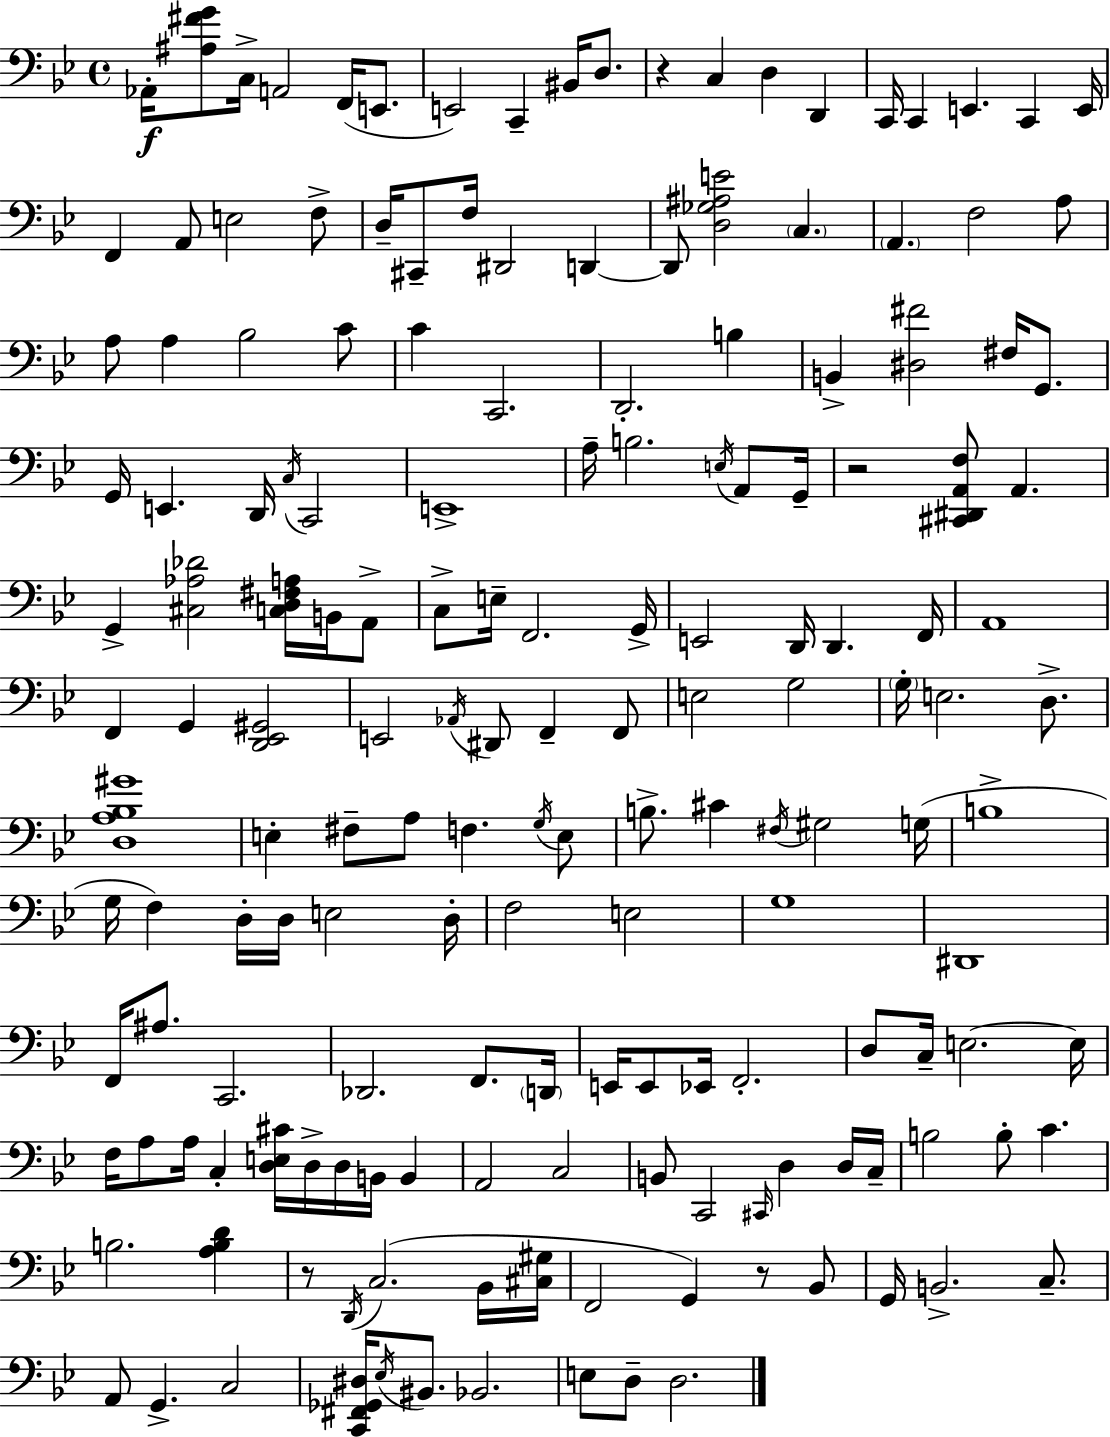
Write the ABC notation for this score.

X:1
T:
M:C
L:1/8
K:Gm clef=bass
!f!._A,,/2 [^A,^FG] !accent!C,/2 =A,,4 (=F,,/2 =E,,3/2 | =E,,4) !tenuto!C,,2 ^B,,/2 D,3/2 | z2 C,2 D,2 D,,2 | C,,/2 C,,2 =E,,3 C,,2 =E,,/2 |
F,,2 A,, =E,4 !accent!F, | !tenuto!D,/2 !tenuto!^C,, F,/2 ^D,,4 =D,,2- | D,, [D,_G,^A,=E]4 C,3 | A,,3 F,4 A, |
A, A,2 B,4 C | C2 C,,6 | .D,,6 =B,2 | !accent!=B,,2 [^D,^F]4 ^F,/2 G,,3/2 |
G,,/2 =E,,3 D,,/2 {/C,/2} C,,4 | !accent!=E,,8 | !tenuto!A,/2 =B,6 {/=E,/2} A,, !tenuto!G,,/2 | z4 [^C,,^D,,A,,F,] A,,3 |
!accent!G,,2 [^C,_A,_D]4 [=C,=D,^F,=A,]/2 =B,,/2 !accent!=A,, | !accent!C, !tenuto!=E,/2 F,,6 !accent!G,,/2 | =E,,4 D,,/2 D,,3 F,,/2 | A,,8 |
F,,2 G,,2 [D,,E,,^G,,]4 | =E,,4 {/_A,,/2} ^D,, !tenuto!F,,2 F,, | =E,4 G,4 | .G,/2 =E,6 !accent!D,3/2 |
[D,A,B,^G]8 | .=E,2 !tenuto!^F, A, =F,3 {/G,/2} =E, | !accent!=B,3/2 ^C2 {/^F,/2} ^G,4 (=G,/2 | !accent!=B,8 |
G,/2 F,2) .D,/2 D,/2 =E,4 .D,/2 | F,4 =E,4 | G,8 | ^D,,8 |
F,,/2 ^A,3/2 C,,6 | _D,,6 F,,3/2 =D,,/2 | =E,,/2 =E,, _E,,/2 .F,,6 | D, !tenuto!C,/2 =E,6- =E,/2 |
F,/2 A, A,/2 .C,2 [D,=E,^C]/2 !accent!D,/2 D,/2 =B,,/2 =B,,2 | A,,4 C,4 | =B,, C,,4 {^C,,/2} D,2 D,/2 !tenuto!=C,/2 | =B,4 .=B, C3 |
=B,6 [A,=B,D]2 | z {/D,,/2} (C,6 B,,/2 [^C,^G,]/2 | F,,4 G,,2) z B,, | G,,/2 !accent!=B,,6 !tenuto!C,3/2 |
A,, !accent!G,,3 C,4 | [C,,^F,,_G,,^D,]/2 {/E,/2} ^B,,3/2 _B,,6 | =E, !tenuto!D, D,6 |]